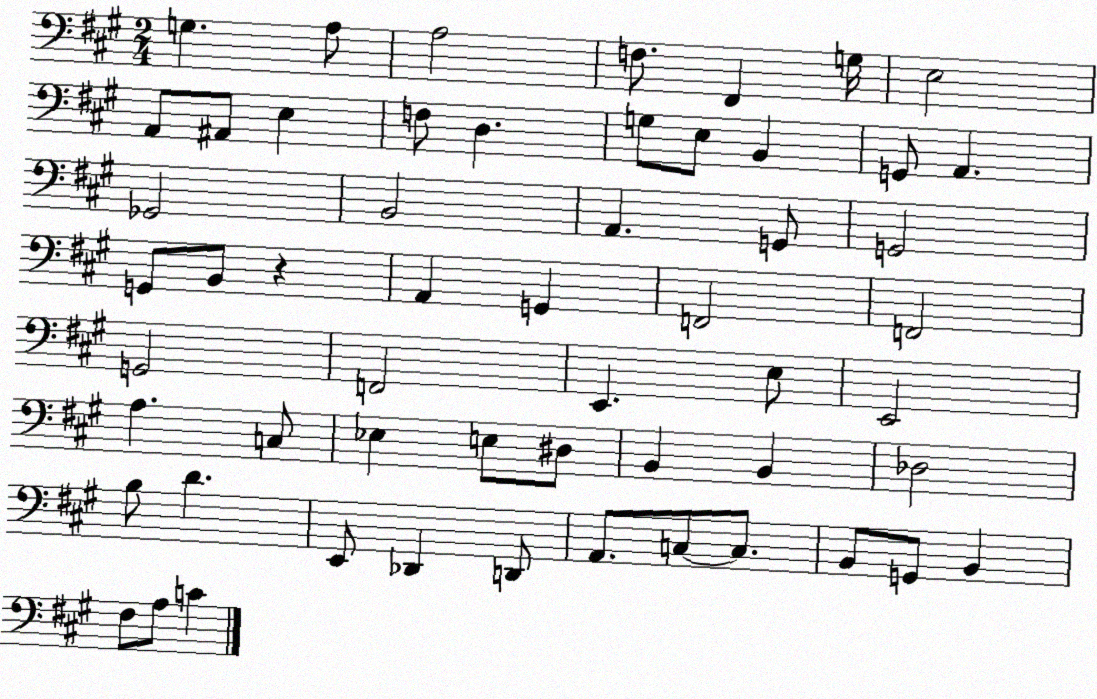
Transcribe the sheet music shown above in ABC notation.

X:1
T:
M:2/4
L:1/8
K:A clef=bass
=G,3 A, | A,4 | =F,3/2 ^F,,2 =G,/2 | E,4 |
A,, ^A,, E,2 | =F, D,3 | =G, E, B,,2 | =G,, A,,3 |
_G,,4 | B,,4 | A,,3 =G,, | =G,,4 |
=G,, B,, z2 | A,,2 =G,,2 | =F,,4 | =F,,4 |
=G,,4 | =F,,4 | E,,3 E, | E,,4 |
A,3 =C, | _E,2 =E, ^D, | B,,2 B,,2 | _D,4 |
B, D3 | E,, _D,,2 =D,, | A,,3/2 =C,- =C,3/2 | B,, =G,, B,,2 |
F, A, =C2 |]